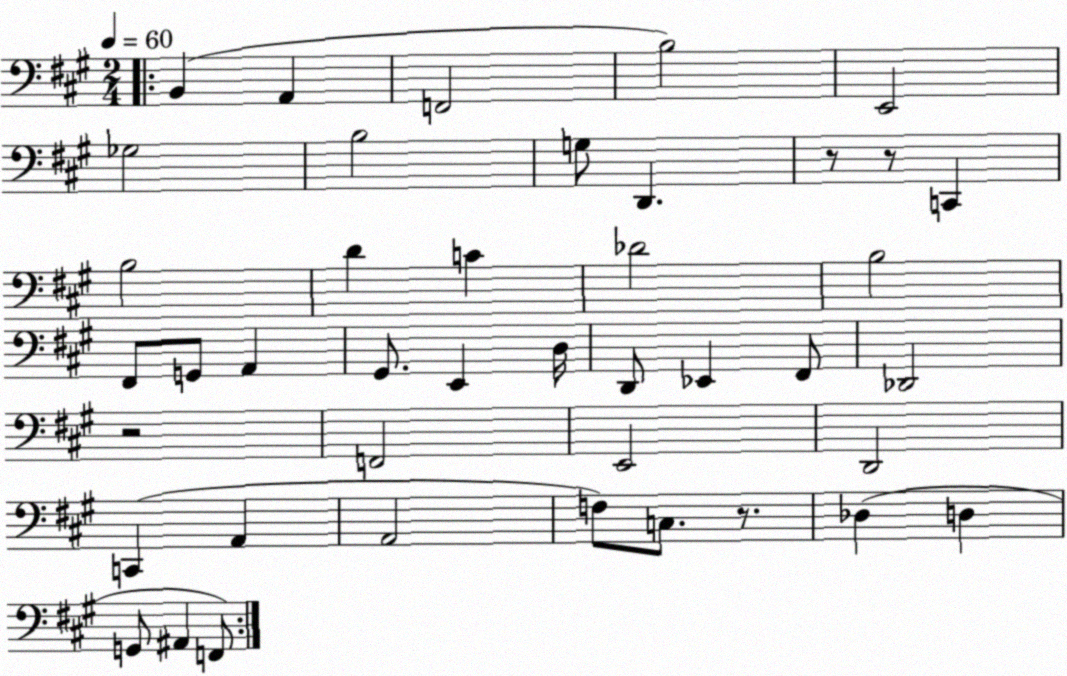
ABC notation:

X:1
T:
M:2/4
L:1/8
Q:1/4=60
K:A clef=bass
|: (B,,2 A,,2 | =F,,4 | B,4) | E,,4 |
_G,4 | B,4 | =G, D,,3 | z z =C,,2 |
B,4 | D2 =C2 | _D4 | B,4 |
F,, =G,, A,,2 | G,,3/2 E,,2 D,/2 | D,, _E,,2 F,, | _D,,4 |
z4 | =F,,4 | E,,4 | D,,4 |
(=C,,2 A,,2 | A,,4 | =F,) =C,3/2 z3/2 | (_D,2 =D,2 |
=G,, ^A,,2 =F,,) :|